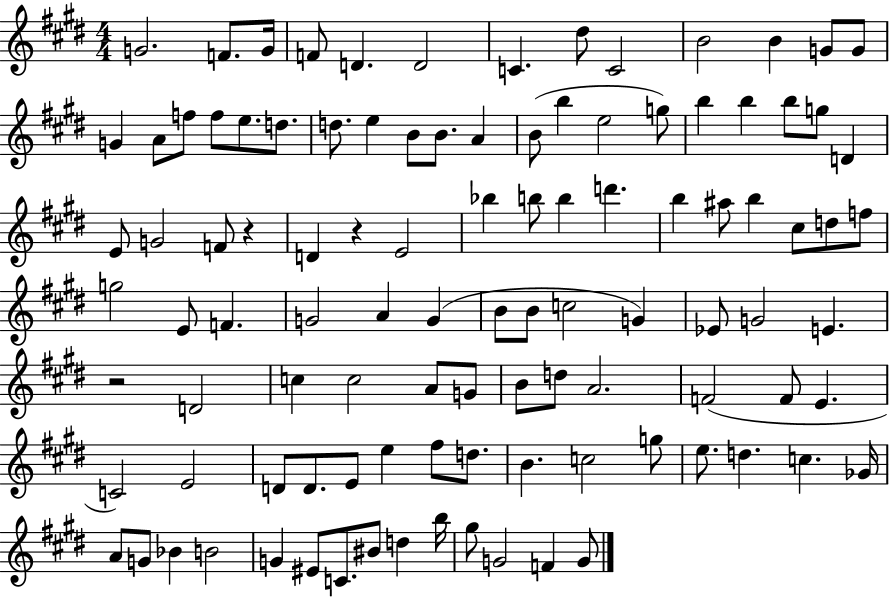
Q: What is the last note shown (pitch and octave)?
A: G4